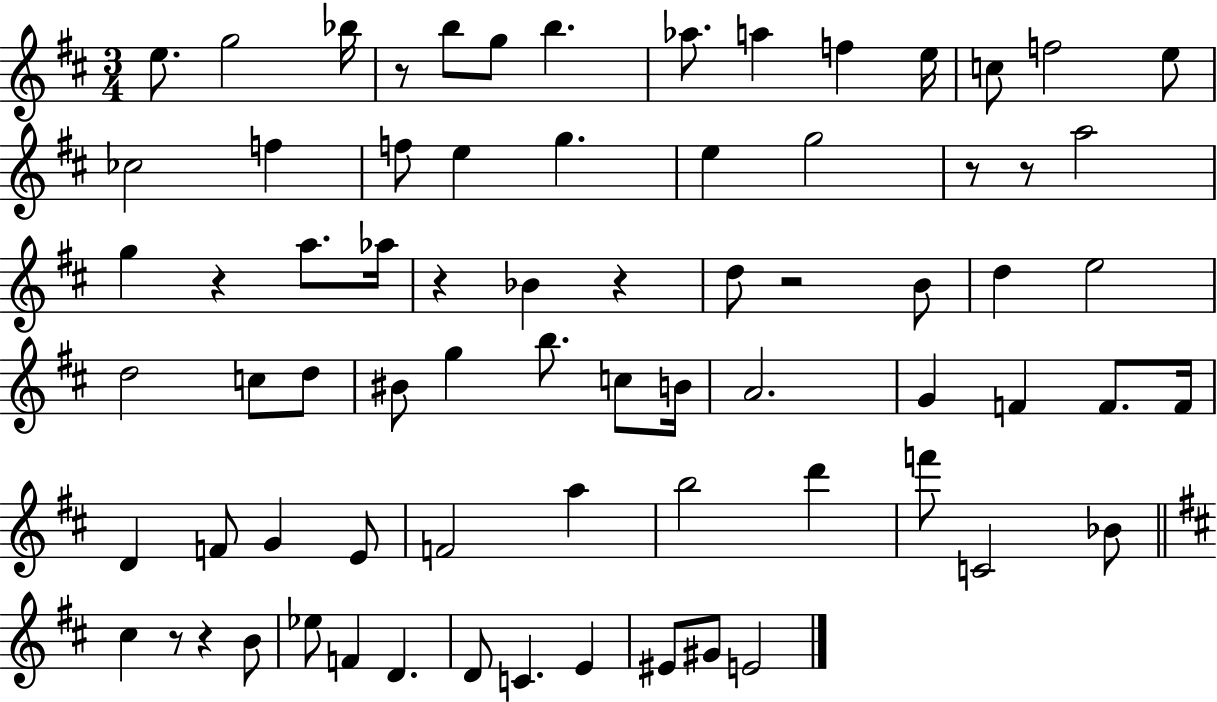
E5/e. G5/h Bb5/s R/e B5/e G5/e B5/q. Ab5/e. A5/q F5/q E5/s C5/e F5/h E5/e Cb5/h F5/q F5/e E5/q G5/q. E5/q G5/h R/e R/e A5/h G5/q R/q A5/e. Ab5/s R/q Bb4/q R/q D5/e R/h B4/e D5/q E5/h D5/h C5/e D5/e B#4/e G5/q B5/e. C5/e B4/s A4/h. G4/q F4/q F4/e. F4/s D4/q F4/e G4/q E4/e F4/h A5/q B5/h D6/q F6/e C4/h Bb4/e C#5/q R/e R/q B4/e Eb5/e F4/q D4/q. D4/e C4/q. E4/q E#4/e G#4/e E4/h